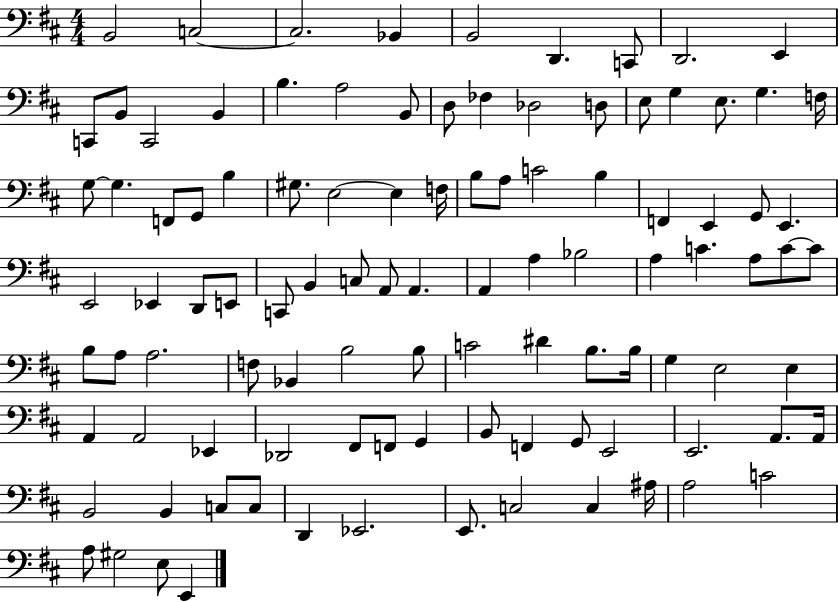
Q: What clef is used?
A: bass